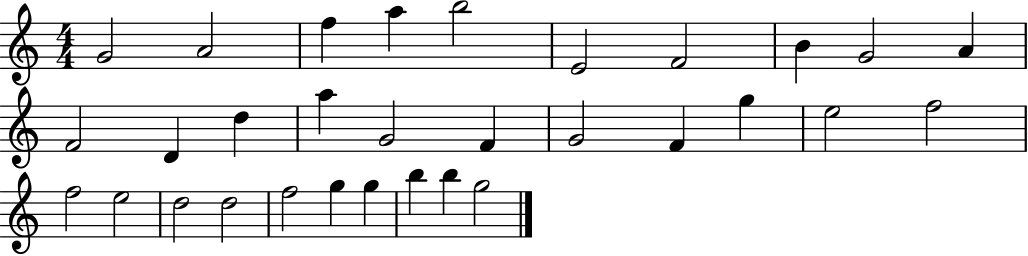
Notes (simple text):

G4/h A4/h F5/q A5/q B5/h E4/h F4/h B4/q G4/h A4/q F4/h D4/q D5/q A5/q G4/h F4/q G4/h F4/q G5/q E5/h F5/h F5/h E5/h D5/h D5/h F5/h G5/q G5/q B5/q B5/q G5/h